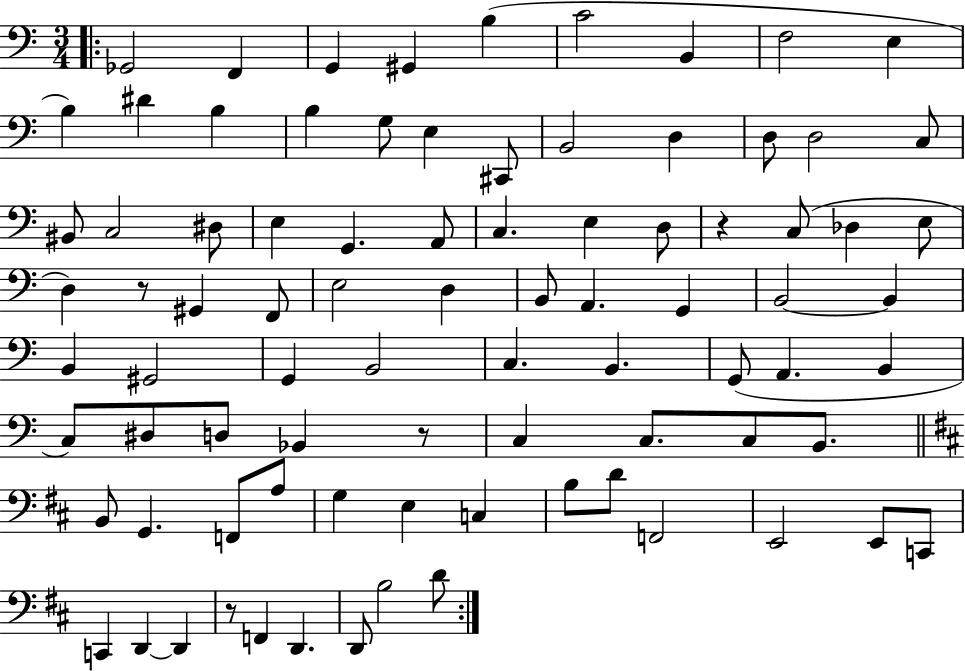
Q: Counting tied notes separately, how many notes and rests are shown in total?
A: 85